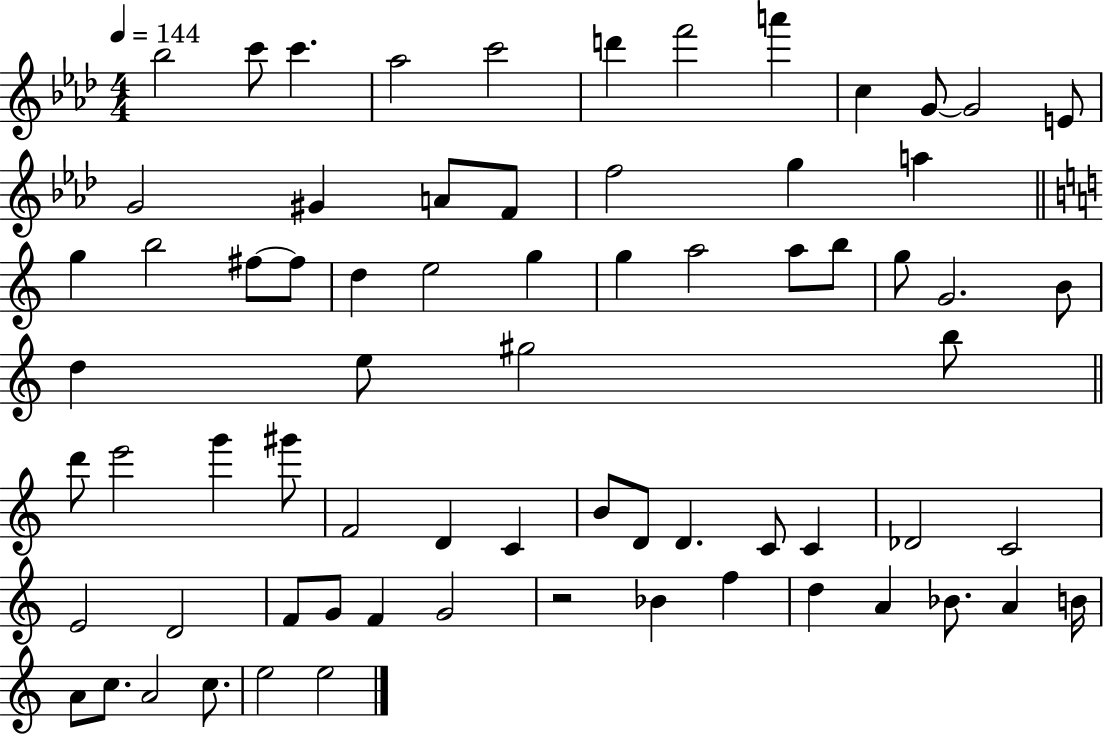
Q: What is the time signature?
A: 4/4